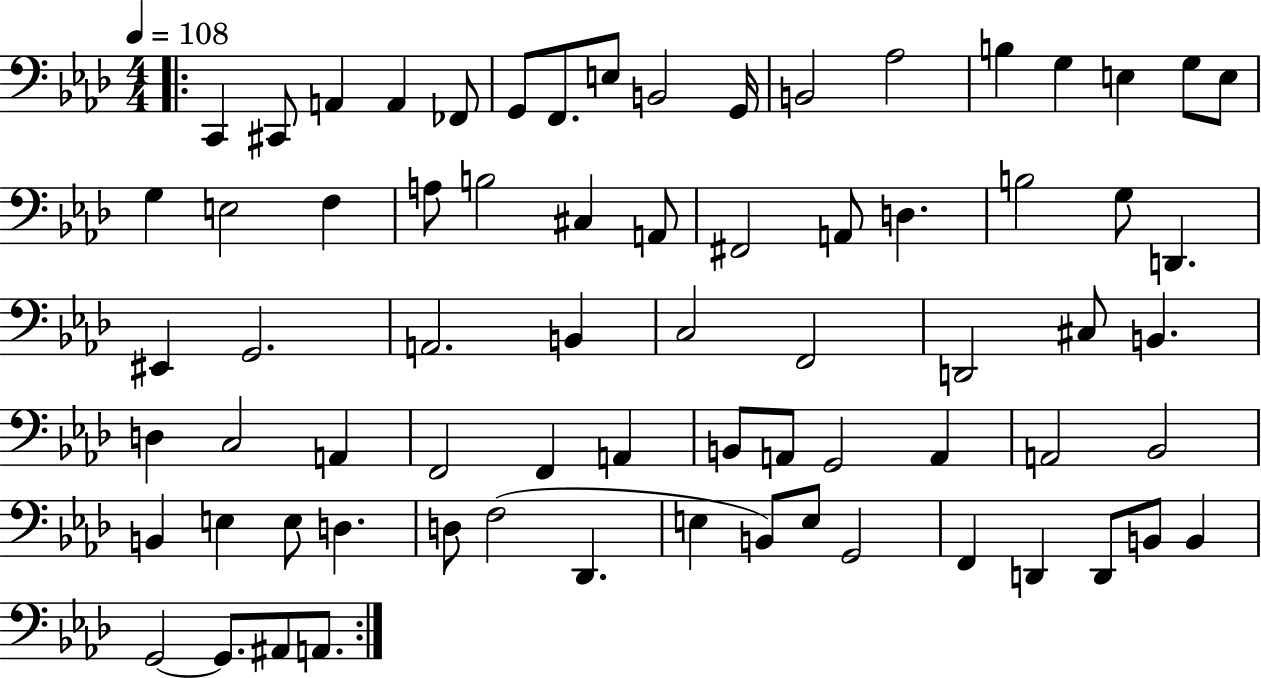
C2/q C#2/e A2/q A2/q Fb2/e G2/e F2/e. E3/e B2/h G2/s B2/h Ab3/h B3/q G3/q E3/q G3/e E3/e G3/q E3/h F3/q A3/e B3/h C#3/q A2/e F#2/h A2/e D3/q. B3/h G3/e D2/q. E#2/q G2/h. A2/h. B2/q C3/h F2/h D2/h C#3/e B2/q. D3/q C3/h A2/q F2/h F2/q A2/q B2/e A2/e G2/h A2/q A2/h Bb2/h B2/q E3/q E3/e D3/q. D3/e F3/h Db2/q. E3/q B2/e E3/e G2/h F2/q D2/q D2/e B2/e B2/q G2/h G2/e. A#2/e A2/e.